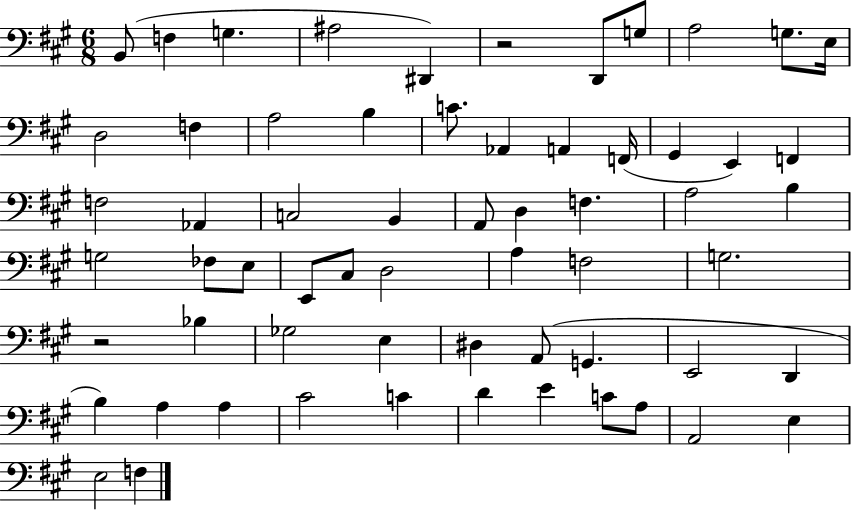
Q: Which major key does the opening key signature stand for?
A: A major